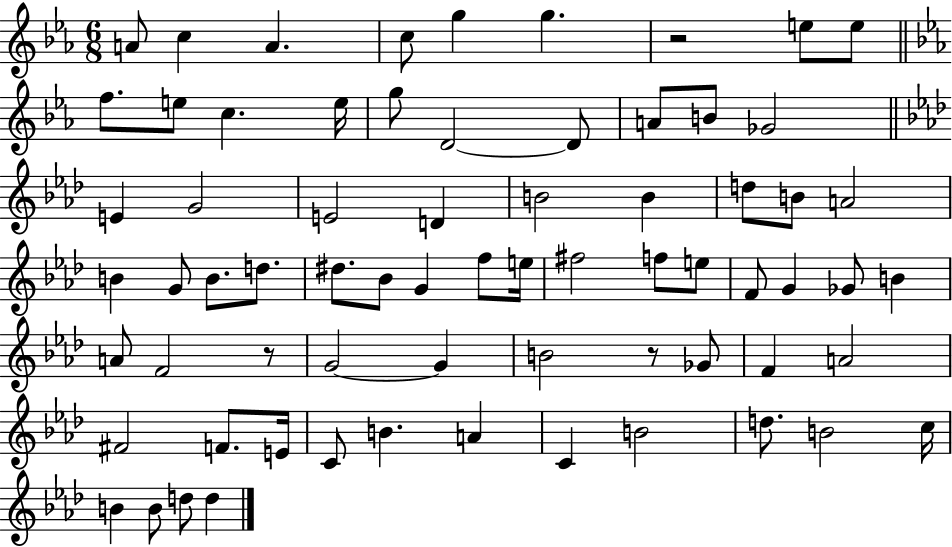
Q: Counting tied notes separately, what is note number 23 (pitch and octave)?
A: B4